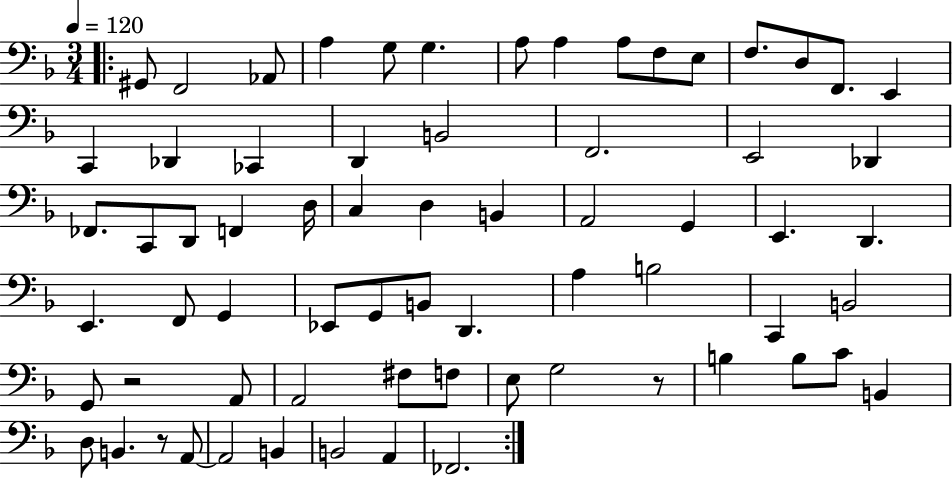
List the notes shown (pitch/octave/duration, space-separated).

G#2/e F2/h Ab2/e A3/q G3/e G3/q. A3/e A3/q A3/e F3/e E3/e F3/e. D3/e F2/e. E2/q C2/q Db2/q Cb2/q D2/q B2/h F2/h. E2/h Db2/q Fb2/e. C2/e D2/e F2/q D3/s C3/q D3/q B2/q A2/h G2/q E2/q. D2/q. E2/q. F2/e G2/q Eb2/e G2/e B2/e D2/q. A3/q B3/h C2/q B2/h G2/e R/h A2/e A2/h F#3/e F3/e E3/e G3/h R/e B3/q B3/e C4/e B2/q D3/e B2/q. R/e A2/e A2/h B2/q B2/h A2/q Fb2/h.